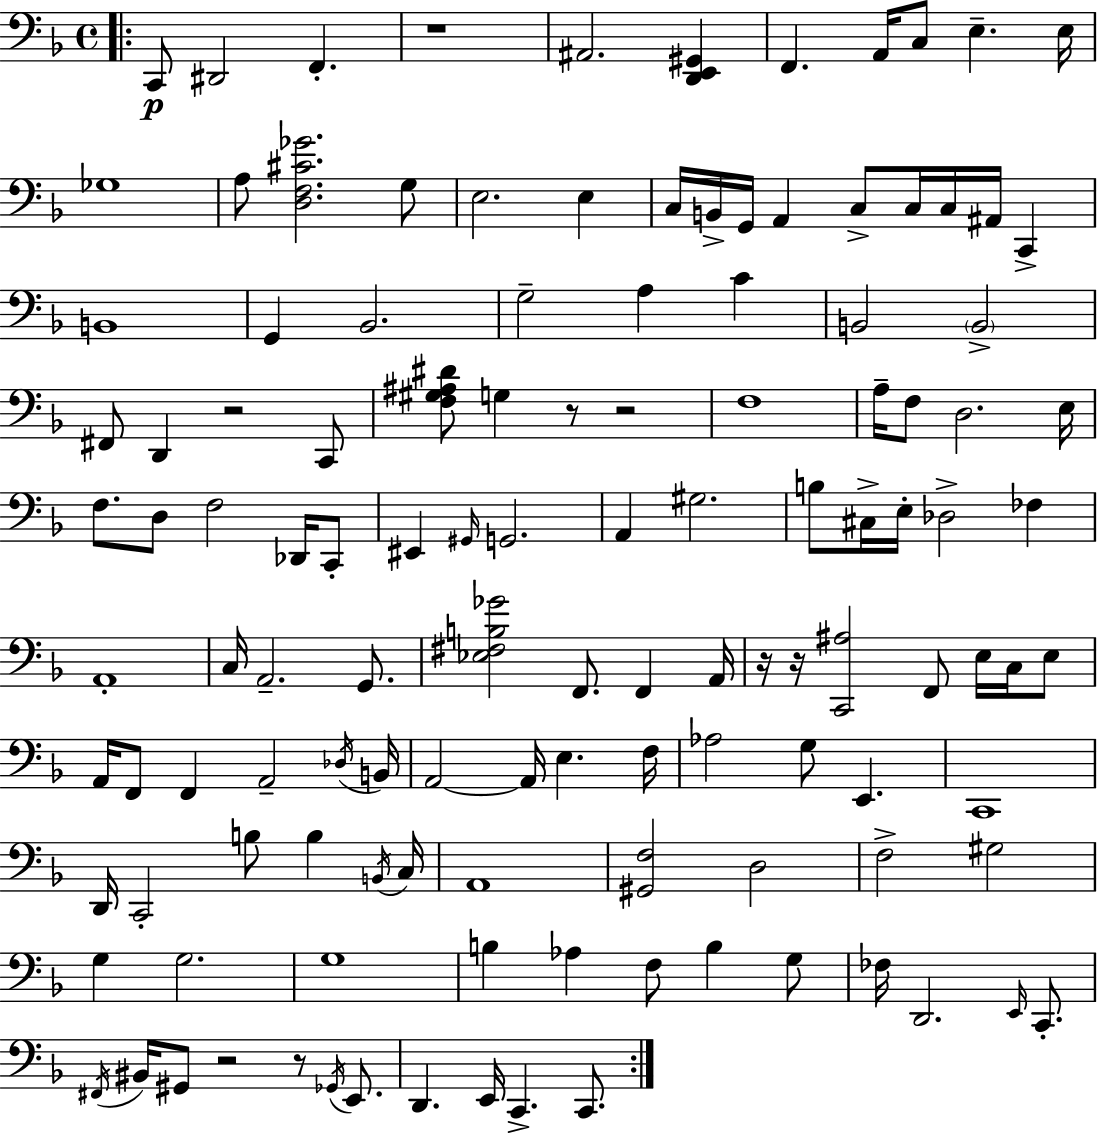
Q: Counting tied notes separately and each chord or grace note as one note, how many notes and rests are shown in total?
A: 125